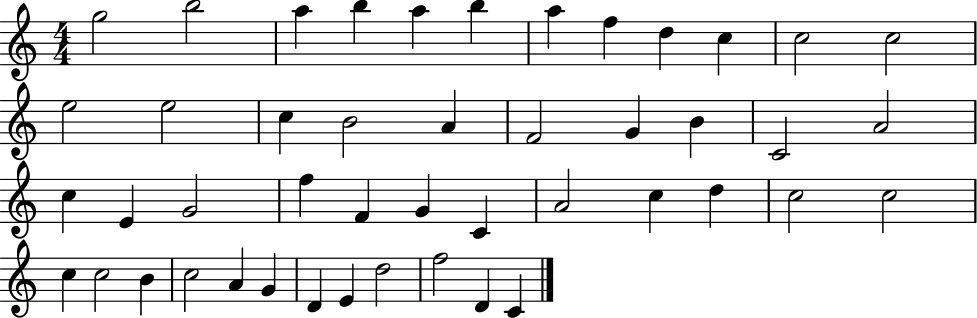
{
  \clef treble
  \numericTimeSignature
  \time 4/4
  \key c \major
  g''2 b''2 | a''4 b''4 a''4 b''4 | a''4 f''4 d''4 c''4 | c''2 c''2 | \break e''2 e''2 | c''4 b'2 a'4 | f'2 g'4 b'4 | c'2 a'2 | \break c''4 e'4 g'2 | f''4 f'4 g'4 c'4 | a'2 c''4 d''4 | c''2 c''2 | \break c''4 c''2 b'4 | c''2 a'4 g'4 | d'4 e'4 d''2 | f''2 d'4 c'4 | \break \bar "|."
}